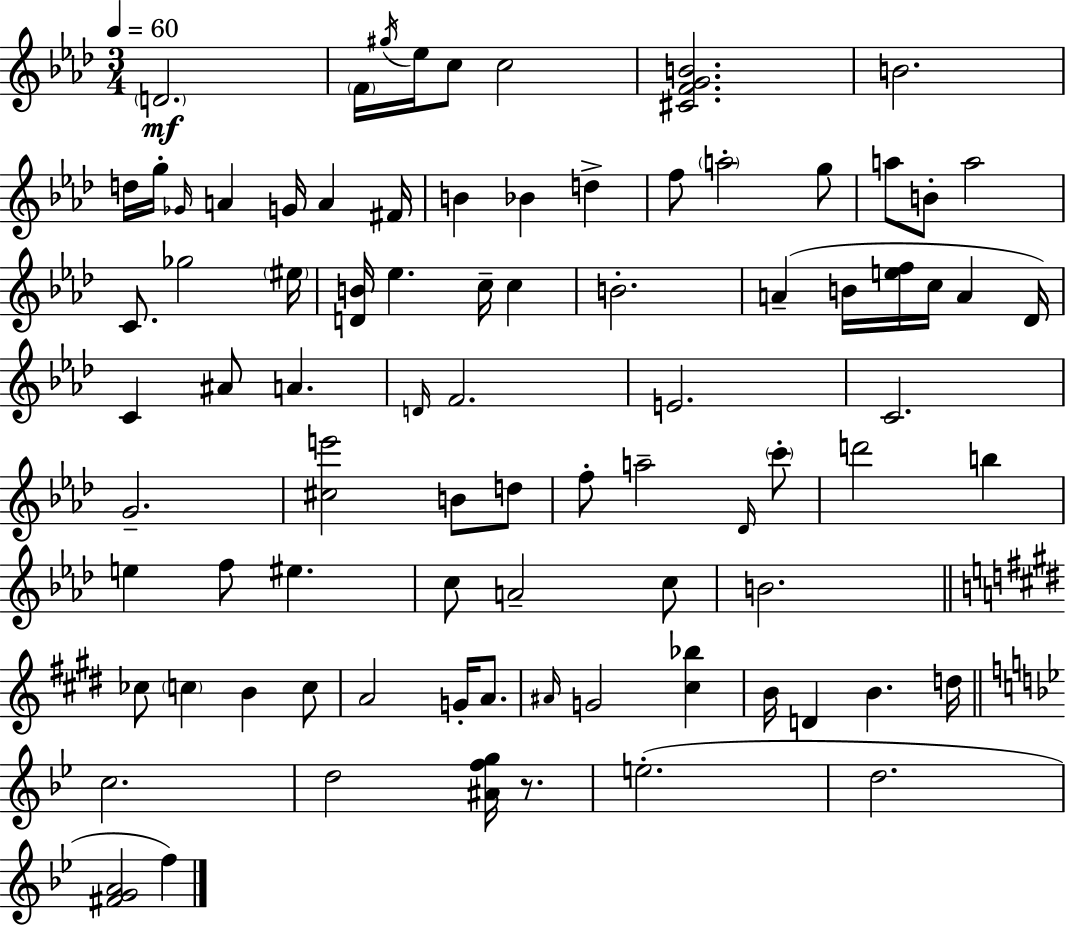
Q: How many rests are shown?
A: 1